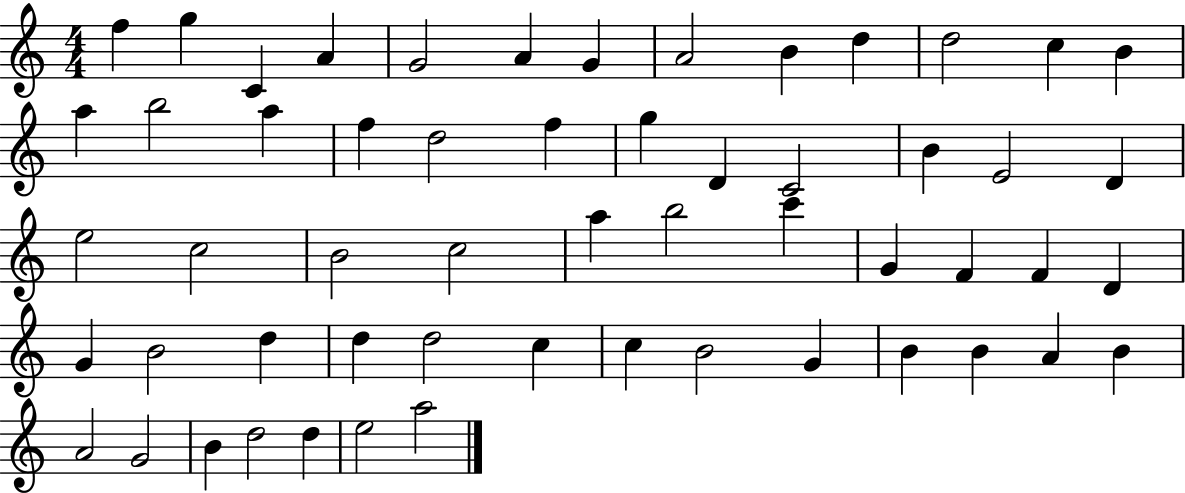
X:1
T:
M:4/4
L:1/8
K:C
f2 g2 C2 A2 | G4 A2 G2 | A4 B2 d2 | d4 c2 B2 |
a2 b4 a2 | f2 d4 f2 | g2 D2 C4 | B2 E4 D2 |
e4 c4 | B4 c4 | a2 b4 c'2 | G2 F2 F2 D2 |
G2 B4 d2 | d2 d4 c2 | c2 B4 G2 | B2 B2 A2 B2 |
A4 G4 | B2 d4 d2 | e4 a4 |]